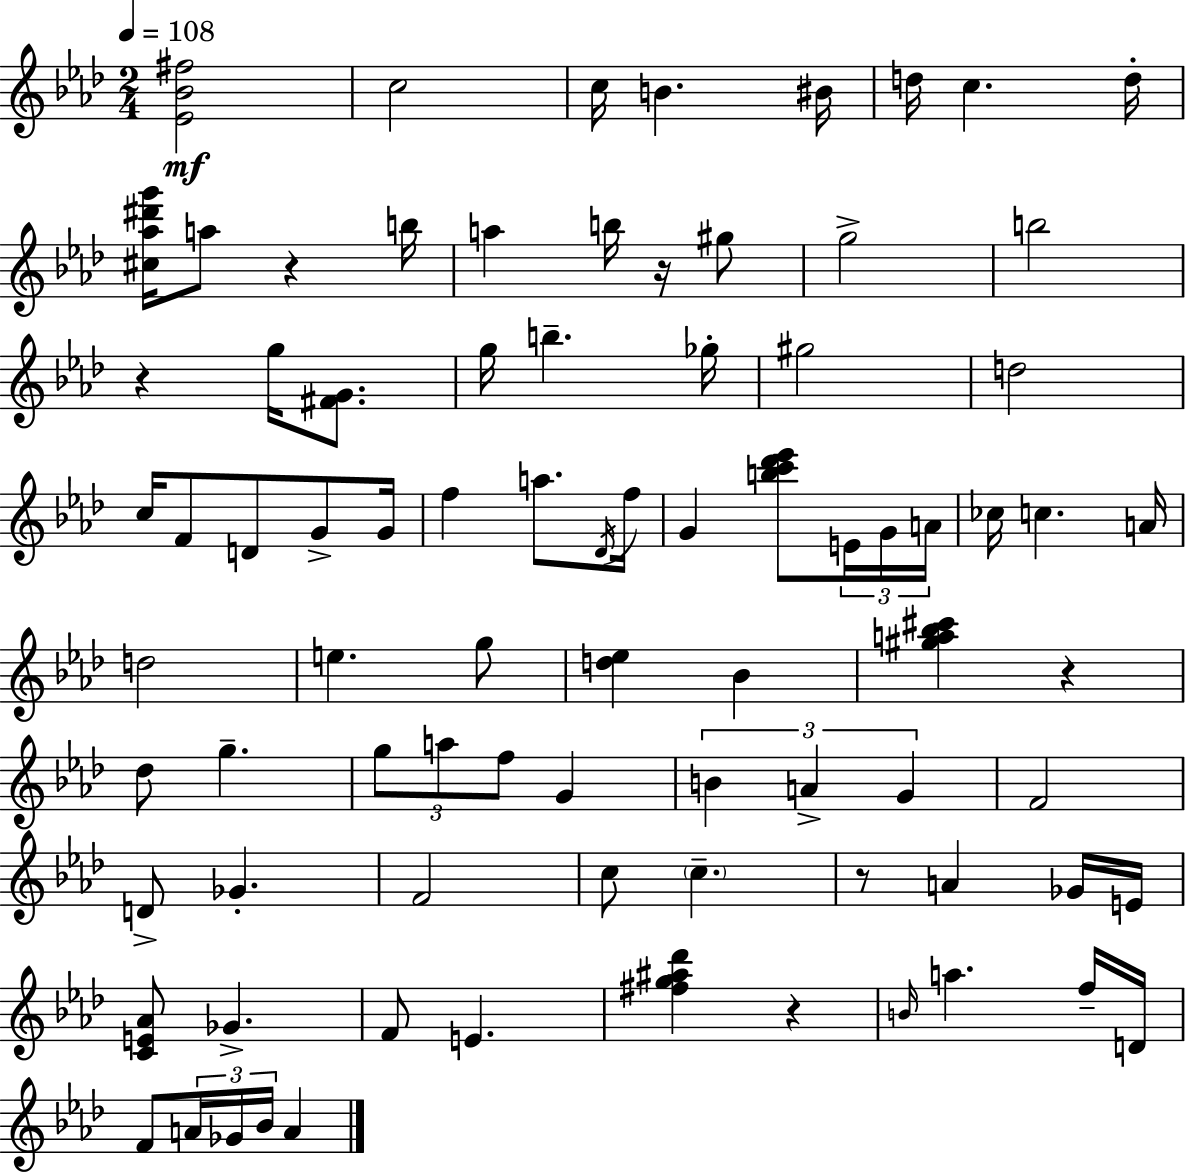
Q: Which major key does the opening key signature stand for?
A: Ab major